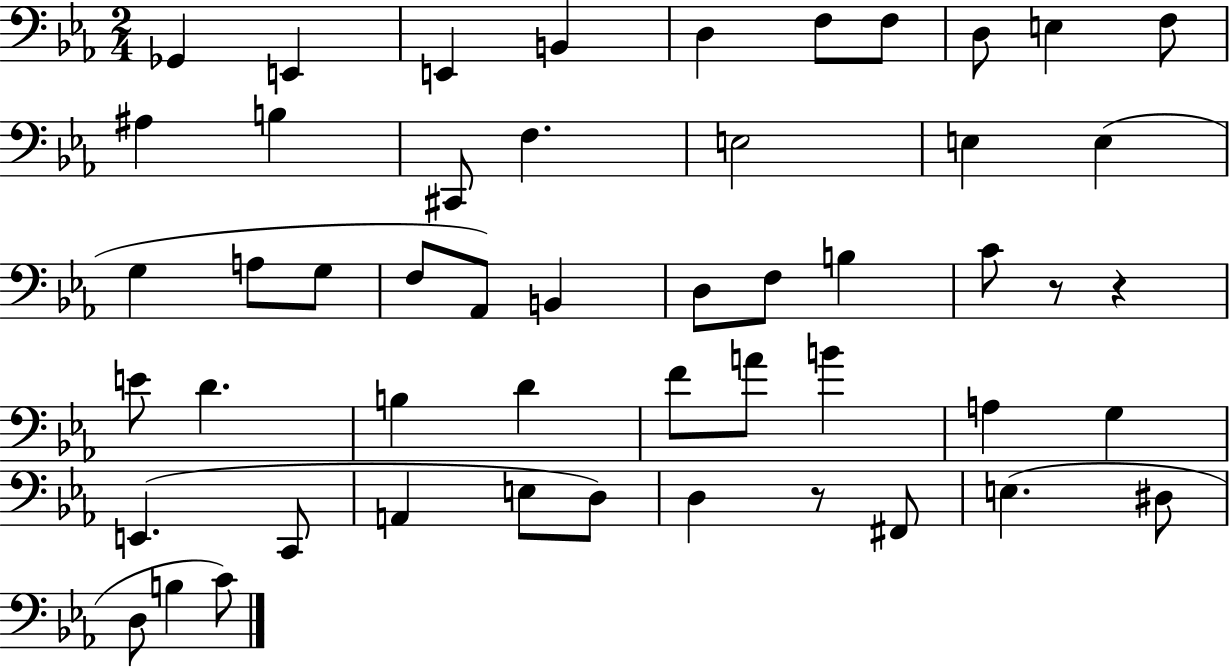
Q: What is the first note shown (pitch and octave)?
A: Gb2